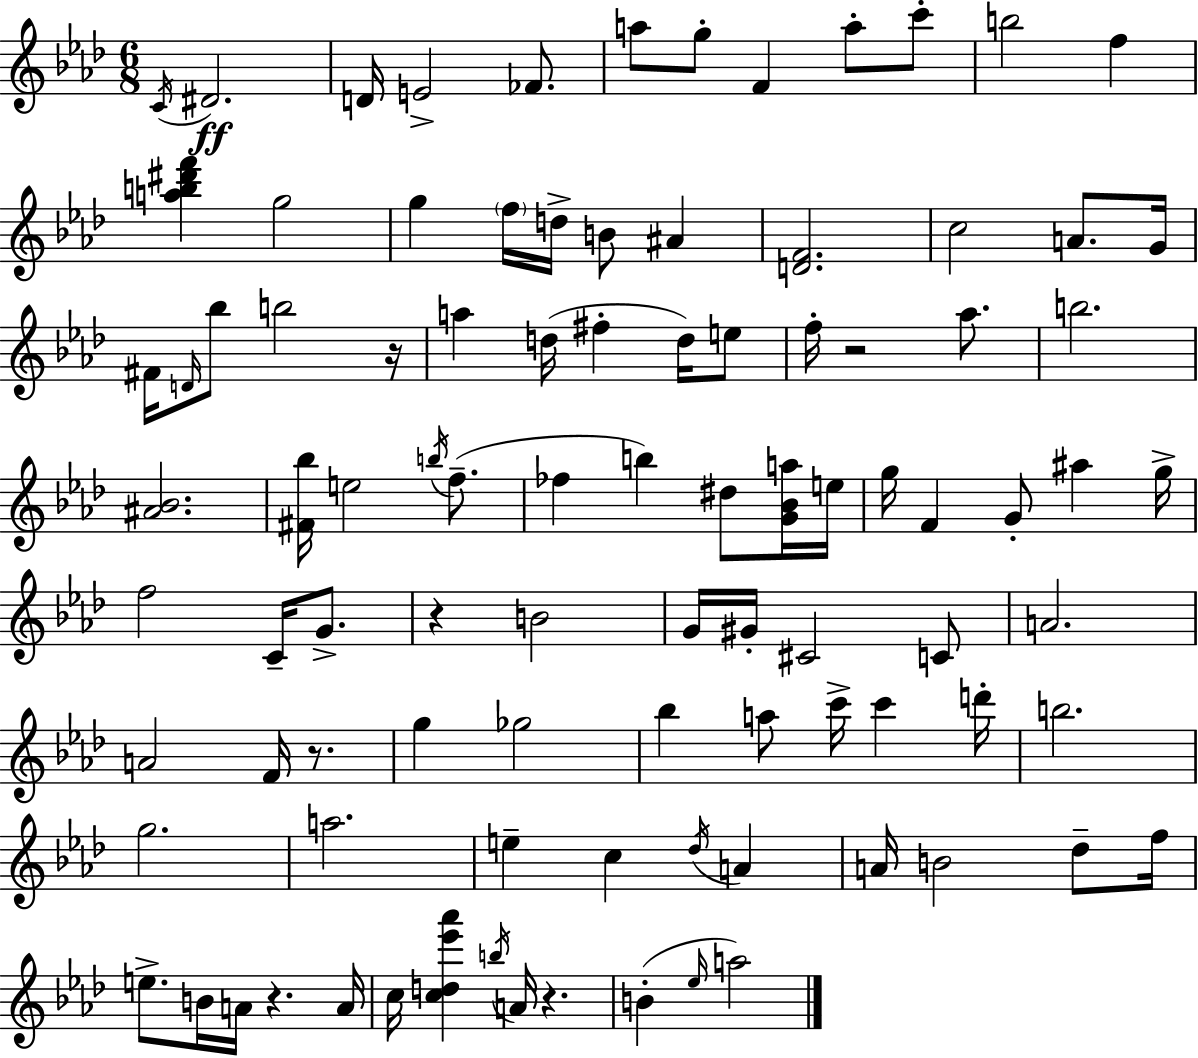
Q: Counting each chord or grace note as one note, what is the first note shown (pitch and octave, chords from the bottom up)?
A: C4